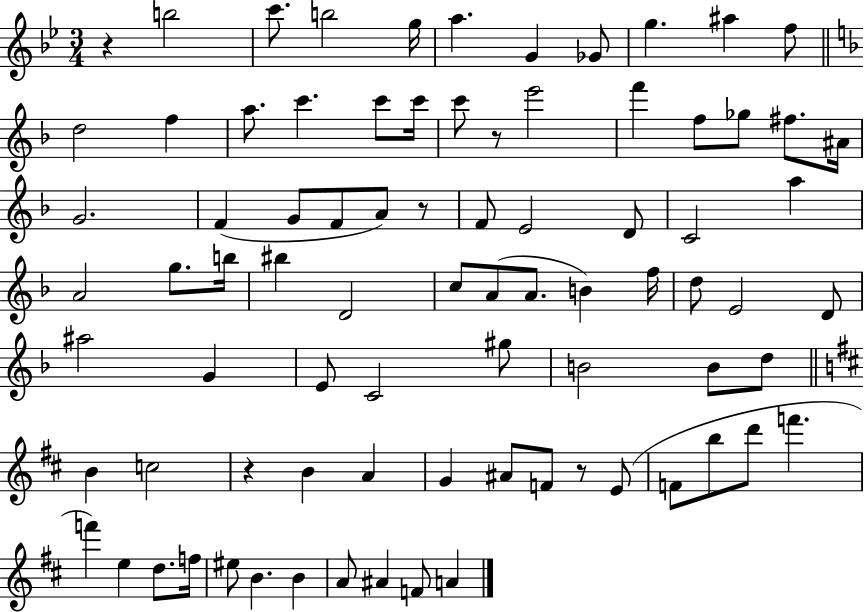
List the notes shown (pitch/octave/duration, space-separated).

R/q B5/h C6/e. B5/h G5/s A5/q. G4/q Gb4/e G5/q. A#5/q F5/e D5/h F5/q A5/e. C6/q. C6/e C6/s C6/e R/e E6/h F6/q F5/e Gb5/e F#5/e. A#4/s G4/h. F4/q G4/e F4/e A4/e R/e F4/e E4/h D4/e C4/h A5/q A4/h G5/e. B5/s B#5/q D4/h C5/e A4/e A4/e. B4/q F5/s D5/e E4/h D4/e A#5/h G4/q E4/e C4/h G#5/e B4/h B4/e D5/e B4/q C5/h R/q B4/q A4/q G4/q A#4/e F4/e R/e E4/e F4/e B5/e D6/e F6/q. F6/q E5/q D5/e. F5/s E#5/e B4/q. B4/q A4/e A#4/q F4/e A4/q